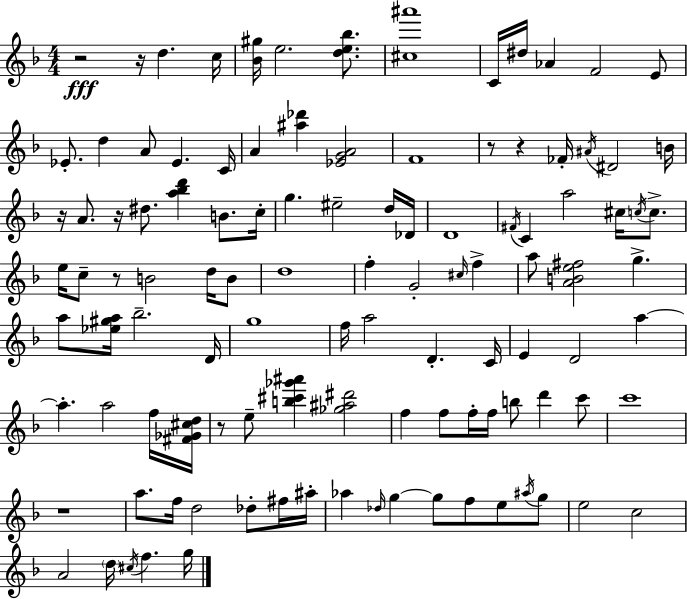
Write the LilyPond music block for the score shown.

{
  \clef treble
  \numericTimeSignature
  \time 4/4
  \key d \minor
  r2\fff r16 d''4. c''16 | <bes' gis''>16 e''2. <d'' e'' bes''>8. | <cis'' ais'''>1 | c'16 dis''16 aes'4 f'2 e'8 | \break ees'8.-. d''4 a'8 ees'4. c'16 | a'4 <ais'' des'''>4 <ees' g' a'>2 | f'1 | r8 r4 fes'16-. \acciaccatura { ais'16 } dis'2 b'16 | \break r16 a'8. r16 dis''8. <a'' bes'' d'''>4 b'8. c''16-. | g''4. eis''2-- d''16 des'16 | d'1 | \acciaccatura { fis'16 } c'4 a''2 cis''16 \acciaccatura { c''16 } c''8.-> | \break e''16 c''8-- r8 b'2 d''16 b'8 | d''1 | f''4-. g'2-. \grace { cis''16 } f''4-> | a''8 <a' b' e'' fis''>2 g''4.-> | \break a''8 <ees'' gis'' a''>16 bes''2.-- d'16 | g''1 | f''16 a''2 d'4.-. c'16 | e'4 d'2 a''4~ | \break a''4.-. a''2 f''16 <fis' ges' cis'' d''>16 | r8 e''8-- <b'' cis''' ges''' ais'''>4 <ges'' ais'' dis'''>2 | f''4 f''8 f''16-. f''16 b''8 d'''4 c'''8 | c'''1 | \break r1 | a''8. f''16 d''2 des''8-. fis''16 ais''16-. | aes''4 \grace { des''16 } g''4~ g''8 f''8 e''8 \acciaccatura { ais''16 } g''8 | e''2 c''2 | \break a'2 \parenthesize d''16 \acciaccatura { cis''16 } f''4. g''16 | \bar "|."
}